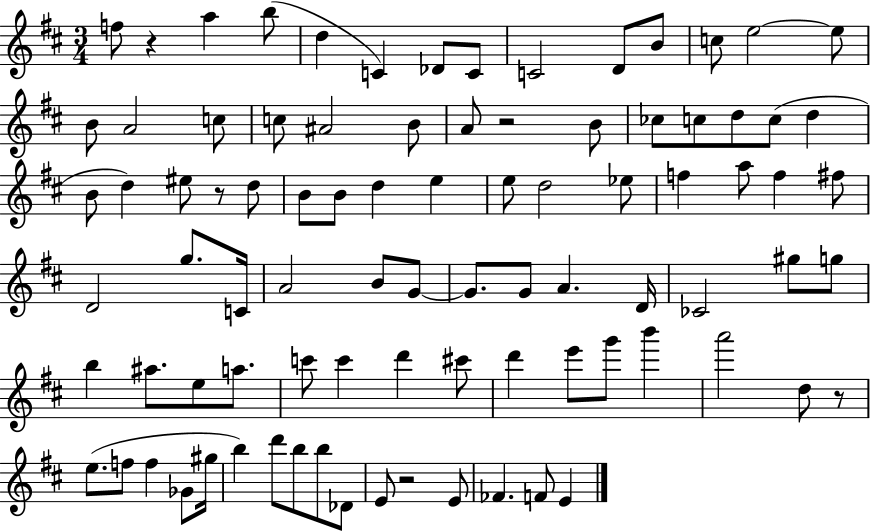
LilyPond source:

{
  \clef treble
  \numericTimeSignature
  \time 3/4
  \key d \major
  f''8 r4 a''4 b''8( | d''4 c'4) des'8 c'8 | c'2 d'8 b'8 | c''8 e''2~ e''8 | \break b'8 a'2 c''8 | c''8 ais'2 b'8 | a'8 r2 b'8 | ces''8 c''8 d''8 c''8( d''4 | \break b'8 d''4) eis''8 r8 d''8 | b'8 b'8 d''4 e''4 | e''8 d''2 ees''8 | f''4 a''8 f''4 fis''8 | \break d'2 g''8. c'16 | a'2 b'8 g'8~ | g'8. g'8 a'4. d'16 | ces'2 gis''8 g''8 | \break b''4 ais''8. e''8 a''8. | c'''8 c'''4 d'''4 cis'''8 | d'''4 e'''8 g'''8 b'''4 | a'''2 d''8 r8 | \break e''8.( f''8 f''4 ges'8 gis''16 | b''4) d'''8 b''8 b''8 des'8 | e'8 r2 e'8 | fes'4. f'8 e'4 | \break \bar "|."
}